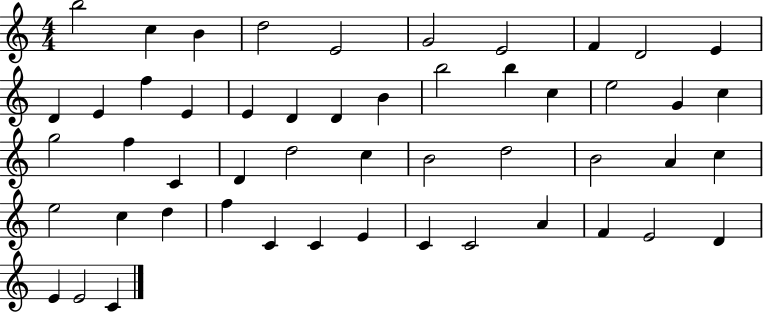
X:1
T:
M:4/4
L:1/8
K:C
b4 c2 B2 | d4 E4 | G4 E4 | F2 D4 E2 |
D2 E2 f2 E2 | E2 D2 D2 B2 | b4 b2 c2 | e4 G2 c2 |
g4 f2 C2 | D2 d4 c2 | B4 d4 | B4 A2 c2 |
e4 c2 d2 | f2 C2 C2 E2 | C2 C4 A2 | F2 E4 D2 |
E2 E4 C2 |]